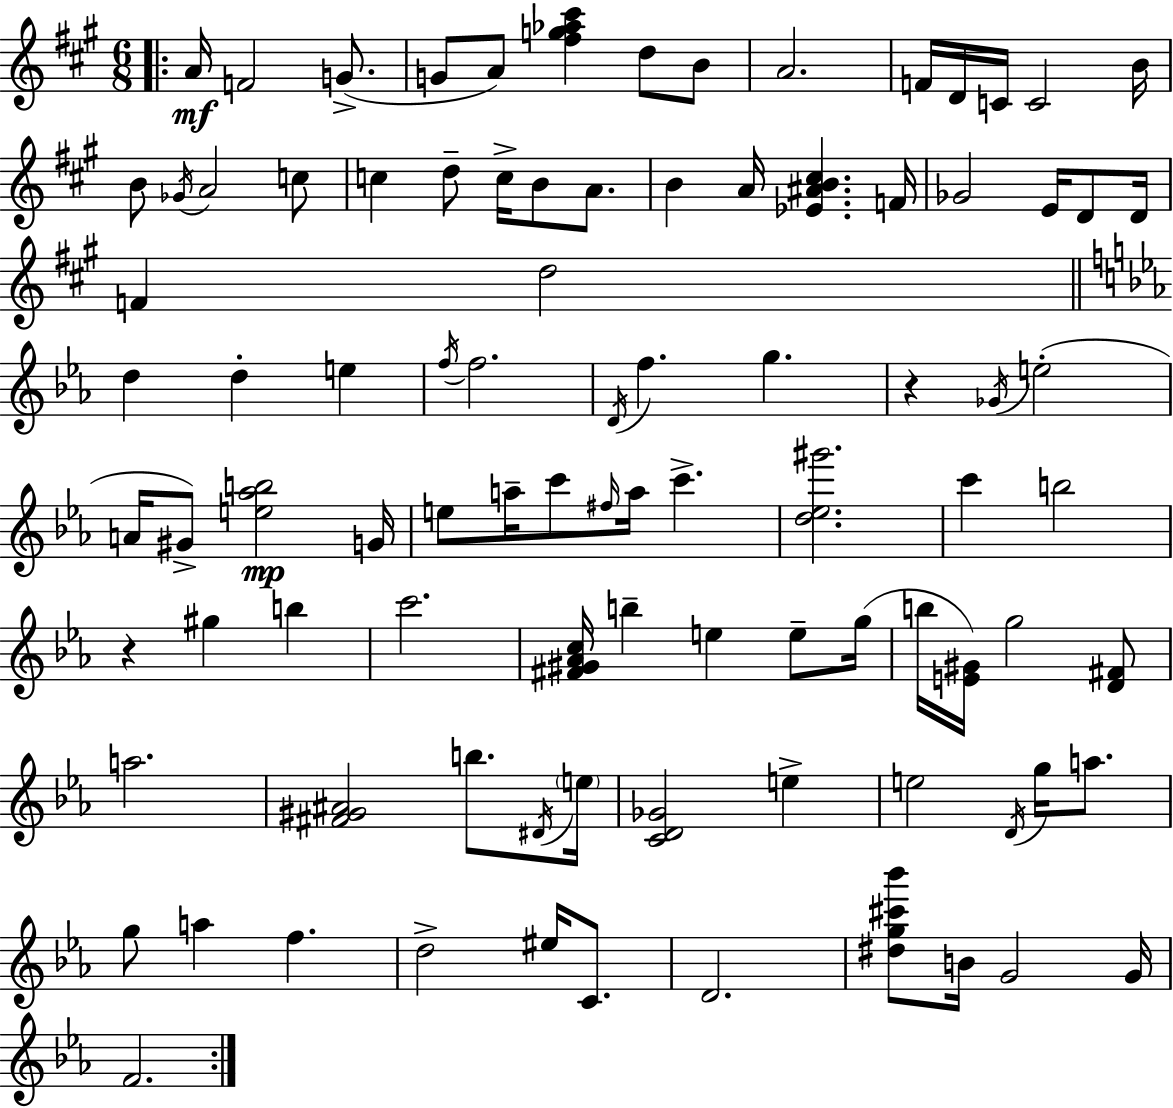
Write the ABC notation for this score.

X:1
T:
M:6/8
L:1/8
K:A
|: !mf!A/2 =F4 (!accent!=G3/2 | =G A) [f=g_ac']2 d B | A6 | =F/2 D/2 =C/2 =C4 B/2 |
B {/_G/2} A4 =c | =c2 !tenuto!d !accent!=c/2 B A3/2 | B2 A/2 [_E^ABc]3 =F/2 | _G4 E/2 D D/2 |
=F2 d4 ||
K:Eb
d2 .d2 =e2 | {/f/2} f6 | {/D/2} f3 g3 | z2 {/_G/2} (.=e4 |
=A/2 !accent!^G) !mp![=e_a=b]4 =G/2 | =e !tenuto!=a/2 c' {^f/2} =a/2 !accent!c'3 | [de^g']6 | c'2 =b4 |
z2 ^g2 =b2 | c'6 | [^F^GAc]/2 !tenuto!=b2 =e2 !tenuto!=e (=g/2 | =b/2 [=E^G]/2) =g4 [D^F] |
=a6 | [^F^G^A]4 =b3/2 {/^D/2} =e/2 | [CD_G]4 !accent!=e2 | =e4 {/D/2} g/2 =a3/2 |
g =a2 f3 | !accent!d4 ^e/2 C3/2 | D6 | [^dg^c'b'] =B/2 G4 G/2 |
F6 :|